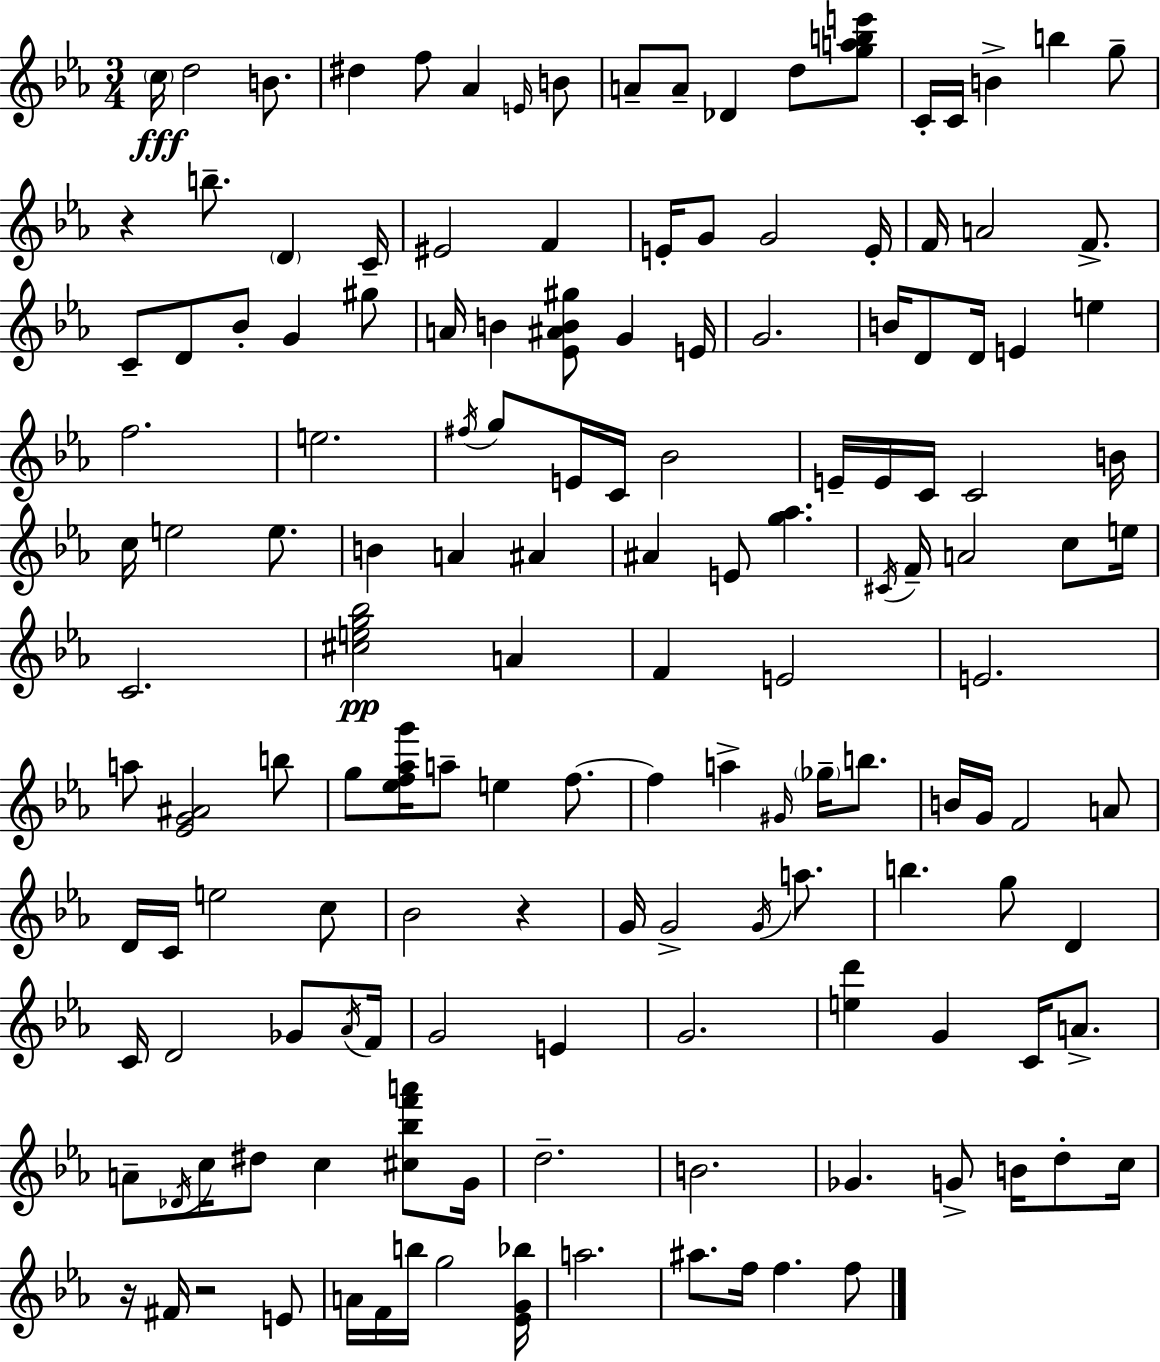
C5/s D5/h B4/e. D#5/q F5/e Ab4/q {E4/s} B4/e A4/e A4/e Db4/q D5/e [G5,A5,B5,E6]/e C4/s C4/s B4/q B5/q G5/e R/q B5/e. D4/q C4/s E#4/h F4/q E4/s G4/e G4/h E4/s F4/s A4/h F4/e. C4/e D4/e Bb4/e G4/q G#5/e A4/s B4/q [Eb4,A#4,B4,G#5]/e G4/q E4/s G4/h. B4/s D4/e D4/s E4/q E5/q F5/h. E5/h. {F#5/s} G5/e E4/s C4/s Bb4/h E4/s E4/s C4/s C4/h B4/s C5/s E5/h E5/e. B4/q A4/q A#4/q A#4/q E4/e [G5,Ab5]/q. {C#4/s} F4/s A4/h C5/e E5/s C4/h. [C#5,E5,G5,Bb5]/h A4/q F4/q E4/h E4/h. A5/e [Eb4,G4,A#4]/h B5/e G5/e [Eb5,F5,Ab5,G6]/s A5/e E5/q F5/e. F5/q A5/q {G#4/s} Gb5/s B5/e. B4/s G4/s F4/h A4/e D4/s C4/s E5/h C5/e Bb4/h R/q G4/s G4/h {G4/s} A5/e. B5/q. G5/e D4/q C4/s D4/h Gb4/e {Ab4/s} F4/s G4/h E4/q G4/h. [E5,D6]/q G4/q C4/s A4/e. A4/e {Db4/s} C5/s D#5/e C5/q [C#5,Bb5,F6,A6]/e G4/s D5/h. B4/h. Gb4/q. G4/e B4/s D5/e C5/s R/s F#4/s R/h E4/e A4/s F4/s B5/s G5/h [Eb4,G4,Bb5]/s A5/h. A#5/e. F5/s F5/q. F5/e